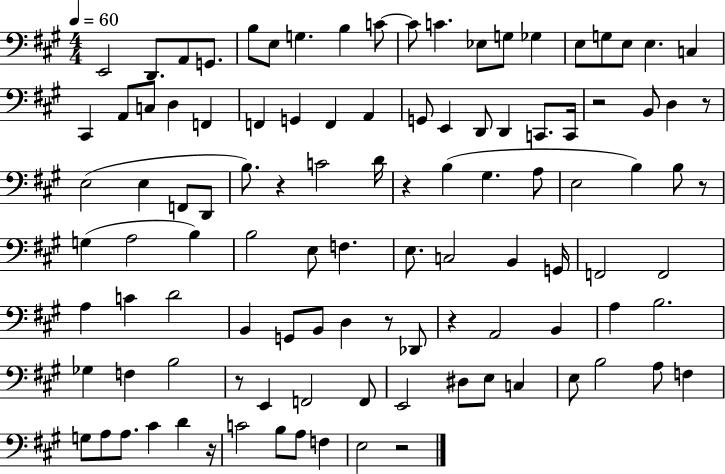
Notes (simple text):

E2/h D2/e. A2/e G2/e. B3/e E3/e G3/q. B3/q C4/e C4/e C4/q. Eb3/e G3/e Gb3/q E3/e G3/e E3/e E3/q. C3/q C#2/q A2/e C3/e D3/q F2/q F2/q G2/q F2/q A2/q G2/e E2/q D2/e D2/q C2/e. C2/s R/h B2/e D3/q R/e E3/h E3/q F2/e D2/e B3/e. R/q C4/h D4/s R/q B3/q G#3/q. A3/e E3/h B3/q B3/e R/e G3/q A3/h B3/q B3/h E3/e F3/q. E3/e. C3/h B2/q G2/s F2/h F2/h A3/q C4/q D4/h B2/q G2/e B2/e D3/q R/e Db2/e R/q A2/h B2/q A3/q B3/h. Gb3/q F3/q B3/h R/e E2/q F2/h F2/e E2/h D#3/e E3/e C3/q E3/e B3/h A3/e F3/q G3/e A3/e A3/e. C#4/q D4/q R/s C4/h B3/e A3/e F3/q E3/h R/h